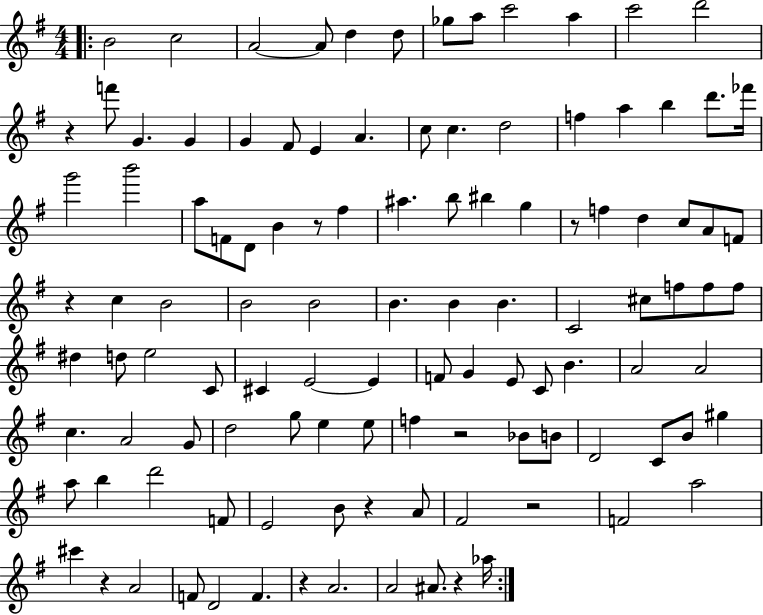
X:1
T:
M:4/4
L:1/8
K:G
|: B4 c4 | A4- A d2 d | _g a c'4 a2 | c'4 d'4 |
z2 =f' G3 G2 | G2 F E2 A3 | c c3 d4 | =f2 a2 b2 d'3/2 _f'/2 |
g'4 b'4 | a =F D B2 z ^f2 | ^a3 b ^b2 g2 | z =f2 d2 c A =F |
z2 c2 B4 | B4 B4 | B3 B2 B3 | C4 ^c =f =f =f |
^d2 =d e4 C | ^C2 E4- E2 | =F G2 E C B3 | A4 A4 |
c3 A4 G | d4 g e2 e | =f2 z4 _B =B | D4 C B ^g2 |
a b2 d'4 =F | E4 B z2 A | F4 z4 | =F4 a4 |
^c'2 z2 A4 | =F D4 =F3 | z2 A6 | A4 ^A3/2 z2 _a/2 :|